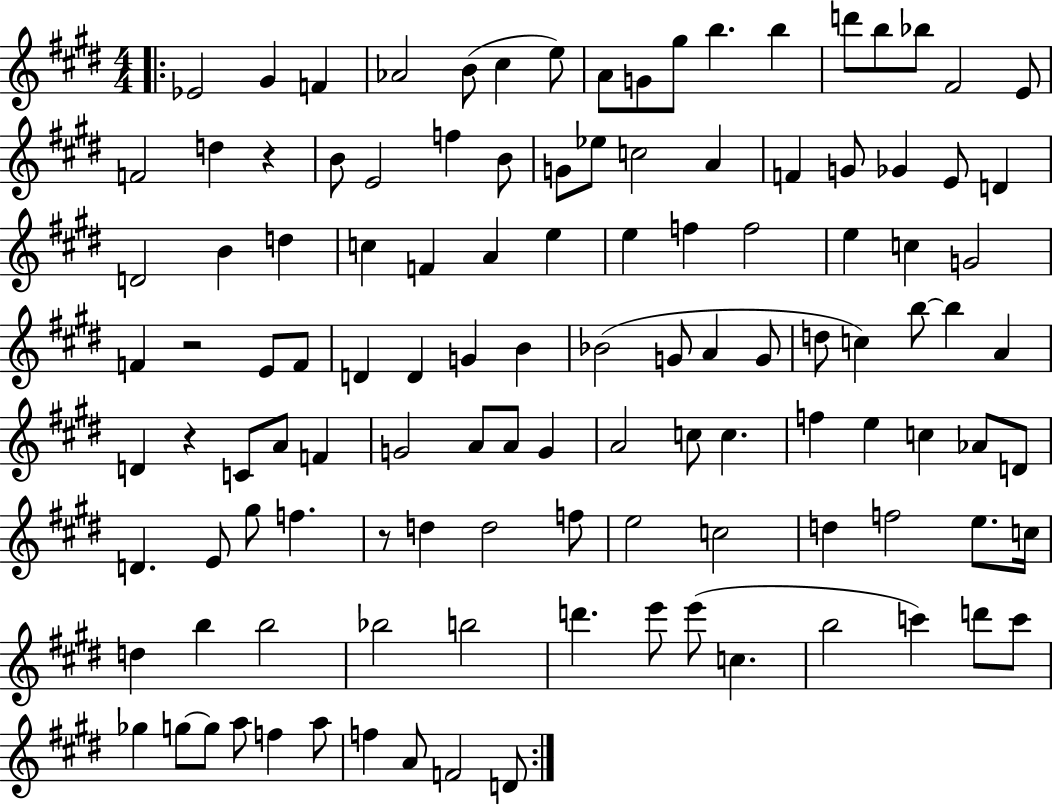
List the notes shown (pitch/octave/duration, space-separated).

Eb4/h G#4/q F4/q Ab4/h B4/e C#5/q E5/e A4/e G4/e G#5/e B5/q. B5/q D6/e B5/e Bb5/e F#4/h E4/e F4/h D5/q R/q B4/e E4/h F5/q B4/e G4/e Eb5/e C5/h A4/q F4/q G4/e Gb4/q E4/e D4/q D4/h B4/q D5/q C5/q F4/q A4/q E5/q E5/q F5/q F5/h E5/q C5/q G4/h F4/q R/h E4/e F4/e D4/q D4/q G4/q B4/q Bb4/h G4/e A4/q G4/e D5/e C5/q B5/e B5/q A4/q D4/q R/q C4/e A4/e F4/q G4/h A4/e A4/e G4/q A4/h C5/e C5/q. F5/q E5/q C5/q Ab4/e D4/e D4/q. E4/e G#5/e F5/q. R/e D5/q D5/h F5/e E5/h C5/h D5/q F5/h E5/e. C5/s D5/q B5/q B5/h Bb5/h B5/h D6/q. E6/e E6/e C5/q. B5/h C6/q D6/e C6/e Gb5/q G5/e G5/e A5/e F5/q A5/e F5/q A4/e F4/h D4/e